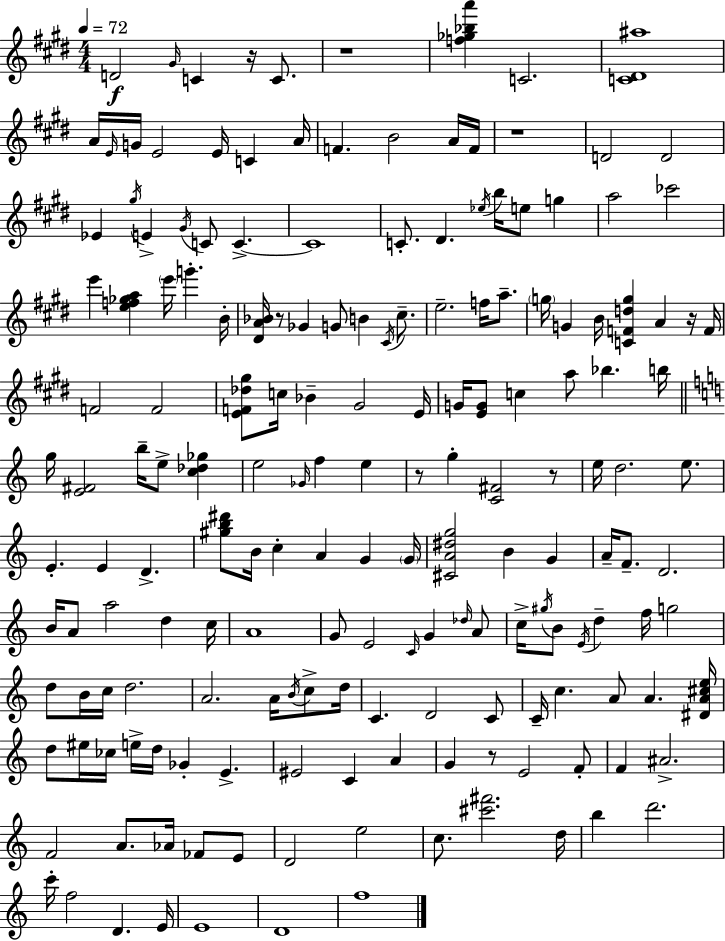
D4/h {G#4/s} C4/q R/s C4/e. R/w [F5,Gb5,Bb5,A6]/q C4/h. [C4,D#4,A#5]/w A4/s {E4/s} G4/s E4/h E4/s C4/q A4/s F4/q. B4/h A4/s F4/s R/w D4/h D4/h Eb4/q {G#5/s} E4/q {G#4/s} C4/e C4/q. C4/w C4/e. D#4/q. {Eb5/s} B5/s E5/e G5/q A5/h Cb6/h E6/q [E5,F5,Gb5,A5]/q E6/s G6/q. B4/s [D#4,A4,Bb4]/s R/e Gb4/q G4/e B4/q {C#4/s} C#5/e. E5/h. F5/s A5/e. G5/s G4/q B4/s [C4,F4,D5,G5]/q A4/q R/s F4/s F4/h F4/h [E4,F4,Db5,G#5]/e C5/s Bb4/q G#4/h E4/s G4/s [E4,G4]/e C5/q A5/e Bb5/q. B5/s G5/s [E4,F#4]/h B5/s E5/e [C5,Db5,Gb5]/q E5/h {Gb4/s} F5/q E5/q R/e G5/q [C4,F#4]/h R/e E5/s D5/h. E5/e. E4/q. E4/q D4/q. [G#5,B5,D#6]/e B4/s C5/q A4/q G4/q G4/s [C#4,A4,D#5,G5]/h B4/q G4/q A4/s F4/e. D4/h. B4/s A4/e A5/h D5/q C5/s A4/w G4/e E4/h {C4/s} G4/q {Db5/s} A4/e C5/s {G#5/s} B4/e {E4/s} D5/q F5/s G5/h D5/e B4/s C5/s D5/h. A4/h. A4/s {B4/s} C5/e D5/s C4/q. D4/h C4/e C4/s C5/q. A4/e A4/q. [D#4,A4,C#5,E5]/s D5/e E#5/s Cb5/s E5/s D5/s Gb4/q E4/q. E#4/h C4/q A4/q G4/q R/e E4/h F4/e F4/q A#4/h. F4/h A4/e. Ab4/s Fb4/e E4/e D4/h E5/h C5/e. [C#6,F#6]/h. D5/s B5/q D6/h. C6/s F5/h D4/q. E4/s E4/w D4/w F5/w